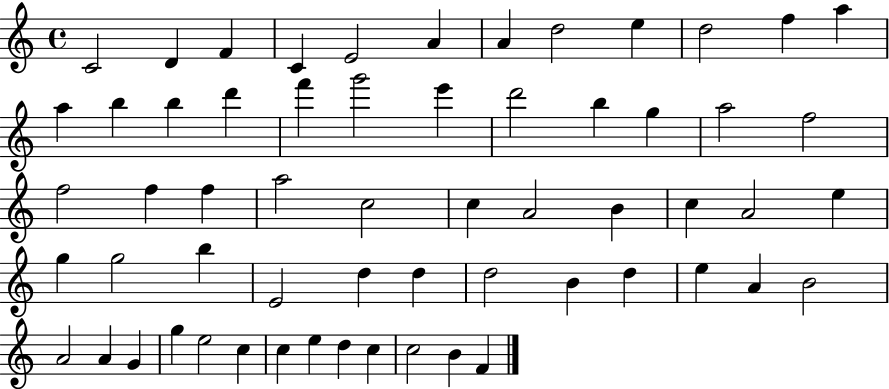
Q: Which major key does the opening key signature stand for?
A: C major